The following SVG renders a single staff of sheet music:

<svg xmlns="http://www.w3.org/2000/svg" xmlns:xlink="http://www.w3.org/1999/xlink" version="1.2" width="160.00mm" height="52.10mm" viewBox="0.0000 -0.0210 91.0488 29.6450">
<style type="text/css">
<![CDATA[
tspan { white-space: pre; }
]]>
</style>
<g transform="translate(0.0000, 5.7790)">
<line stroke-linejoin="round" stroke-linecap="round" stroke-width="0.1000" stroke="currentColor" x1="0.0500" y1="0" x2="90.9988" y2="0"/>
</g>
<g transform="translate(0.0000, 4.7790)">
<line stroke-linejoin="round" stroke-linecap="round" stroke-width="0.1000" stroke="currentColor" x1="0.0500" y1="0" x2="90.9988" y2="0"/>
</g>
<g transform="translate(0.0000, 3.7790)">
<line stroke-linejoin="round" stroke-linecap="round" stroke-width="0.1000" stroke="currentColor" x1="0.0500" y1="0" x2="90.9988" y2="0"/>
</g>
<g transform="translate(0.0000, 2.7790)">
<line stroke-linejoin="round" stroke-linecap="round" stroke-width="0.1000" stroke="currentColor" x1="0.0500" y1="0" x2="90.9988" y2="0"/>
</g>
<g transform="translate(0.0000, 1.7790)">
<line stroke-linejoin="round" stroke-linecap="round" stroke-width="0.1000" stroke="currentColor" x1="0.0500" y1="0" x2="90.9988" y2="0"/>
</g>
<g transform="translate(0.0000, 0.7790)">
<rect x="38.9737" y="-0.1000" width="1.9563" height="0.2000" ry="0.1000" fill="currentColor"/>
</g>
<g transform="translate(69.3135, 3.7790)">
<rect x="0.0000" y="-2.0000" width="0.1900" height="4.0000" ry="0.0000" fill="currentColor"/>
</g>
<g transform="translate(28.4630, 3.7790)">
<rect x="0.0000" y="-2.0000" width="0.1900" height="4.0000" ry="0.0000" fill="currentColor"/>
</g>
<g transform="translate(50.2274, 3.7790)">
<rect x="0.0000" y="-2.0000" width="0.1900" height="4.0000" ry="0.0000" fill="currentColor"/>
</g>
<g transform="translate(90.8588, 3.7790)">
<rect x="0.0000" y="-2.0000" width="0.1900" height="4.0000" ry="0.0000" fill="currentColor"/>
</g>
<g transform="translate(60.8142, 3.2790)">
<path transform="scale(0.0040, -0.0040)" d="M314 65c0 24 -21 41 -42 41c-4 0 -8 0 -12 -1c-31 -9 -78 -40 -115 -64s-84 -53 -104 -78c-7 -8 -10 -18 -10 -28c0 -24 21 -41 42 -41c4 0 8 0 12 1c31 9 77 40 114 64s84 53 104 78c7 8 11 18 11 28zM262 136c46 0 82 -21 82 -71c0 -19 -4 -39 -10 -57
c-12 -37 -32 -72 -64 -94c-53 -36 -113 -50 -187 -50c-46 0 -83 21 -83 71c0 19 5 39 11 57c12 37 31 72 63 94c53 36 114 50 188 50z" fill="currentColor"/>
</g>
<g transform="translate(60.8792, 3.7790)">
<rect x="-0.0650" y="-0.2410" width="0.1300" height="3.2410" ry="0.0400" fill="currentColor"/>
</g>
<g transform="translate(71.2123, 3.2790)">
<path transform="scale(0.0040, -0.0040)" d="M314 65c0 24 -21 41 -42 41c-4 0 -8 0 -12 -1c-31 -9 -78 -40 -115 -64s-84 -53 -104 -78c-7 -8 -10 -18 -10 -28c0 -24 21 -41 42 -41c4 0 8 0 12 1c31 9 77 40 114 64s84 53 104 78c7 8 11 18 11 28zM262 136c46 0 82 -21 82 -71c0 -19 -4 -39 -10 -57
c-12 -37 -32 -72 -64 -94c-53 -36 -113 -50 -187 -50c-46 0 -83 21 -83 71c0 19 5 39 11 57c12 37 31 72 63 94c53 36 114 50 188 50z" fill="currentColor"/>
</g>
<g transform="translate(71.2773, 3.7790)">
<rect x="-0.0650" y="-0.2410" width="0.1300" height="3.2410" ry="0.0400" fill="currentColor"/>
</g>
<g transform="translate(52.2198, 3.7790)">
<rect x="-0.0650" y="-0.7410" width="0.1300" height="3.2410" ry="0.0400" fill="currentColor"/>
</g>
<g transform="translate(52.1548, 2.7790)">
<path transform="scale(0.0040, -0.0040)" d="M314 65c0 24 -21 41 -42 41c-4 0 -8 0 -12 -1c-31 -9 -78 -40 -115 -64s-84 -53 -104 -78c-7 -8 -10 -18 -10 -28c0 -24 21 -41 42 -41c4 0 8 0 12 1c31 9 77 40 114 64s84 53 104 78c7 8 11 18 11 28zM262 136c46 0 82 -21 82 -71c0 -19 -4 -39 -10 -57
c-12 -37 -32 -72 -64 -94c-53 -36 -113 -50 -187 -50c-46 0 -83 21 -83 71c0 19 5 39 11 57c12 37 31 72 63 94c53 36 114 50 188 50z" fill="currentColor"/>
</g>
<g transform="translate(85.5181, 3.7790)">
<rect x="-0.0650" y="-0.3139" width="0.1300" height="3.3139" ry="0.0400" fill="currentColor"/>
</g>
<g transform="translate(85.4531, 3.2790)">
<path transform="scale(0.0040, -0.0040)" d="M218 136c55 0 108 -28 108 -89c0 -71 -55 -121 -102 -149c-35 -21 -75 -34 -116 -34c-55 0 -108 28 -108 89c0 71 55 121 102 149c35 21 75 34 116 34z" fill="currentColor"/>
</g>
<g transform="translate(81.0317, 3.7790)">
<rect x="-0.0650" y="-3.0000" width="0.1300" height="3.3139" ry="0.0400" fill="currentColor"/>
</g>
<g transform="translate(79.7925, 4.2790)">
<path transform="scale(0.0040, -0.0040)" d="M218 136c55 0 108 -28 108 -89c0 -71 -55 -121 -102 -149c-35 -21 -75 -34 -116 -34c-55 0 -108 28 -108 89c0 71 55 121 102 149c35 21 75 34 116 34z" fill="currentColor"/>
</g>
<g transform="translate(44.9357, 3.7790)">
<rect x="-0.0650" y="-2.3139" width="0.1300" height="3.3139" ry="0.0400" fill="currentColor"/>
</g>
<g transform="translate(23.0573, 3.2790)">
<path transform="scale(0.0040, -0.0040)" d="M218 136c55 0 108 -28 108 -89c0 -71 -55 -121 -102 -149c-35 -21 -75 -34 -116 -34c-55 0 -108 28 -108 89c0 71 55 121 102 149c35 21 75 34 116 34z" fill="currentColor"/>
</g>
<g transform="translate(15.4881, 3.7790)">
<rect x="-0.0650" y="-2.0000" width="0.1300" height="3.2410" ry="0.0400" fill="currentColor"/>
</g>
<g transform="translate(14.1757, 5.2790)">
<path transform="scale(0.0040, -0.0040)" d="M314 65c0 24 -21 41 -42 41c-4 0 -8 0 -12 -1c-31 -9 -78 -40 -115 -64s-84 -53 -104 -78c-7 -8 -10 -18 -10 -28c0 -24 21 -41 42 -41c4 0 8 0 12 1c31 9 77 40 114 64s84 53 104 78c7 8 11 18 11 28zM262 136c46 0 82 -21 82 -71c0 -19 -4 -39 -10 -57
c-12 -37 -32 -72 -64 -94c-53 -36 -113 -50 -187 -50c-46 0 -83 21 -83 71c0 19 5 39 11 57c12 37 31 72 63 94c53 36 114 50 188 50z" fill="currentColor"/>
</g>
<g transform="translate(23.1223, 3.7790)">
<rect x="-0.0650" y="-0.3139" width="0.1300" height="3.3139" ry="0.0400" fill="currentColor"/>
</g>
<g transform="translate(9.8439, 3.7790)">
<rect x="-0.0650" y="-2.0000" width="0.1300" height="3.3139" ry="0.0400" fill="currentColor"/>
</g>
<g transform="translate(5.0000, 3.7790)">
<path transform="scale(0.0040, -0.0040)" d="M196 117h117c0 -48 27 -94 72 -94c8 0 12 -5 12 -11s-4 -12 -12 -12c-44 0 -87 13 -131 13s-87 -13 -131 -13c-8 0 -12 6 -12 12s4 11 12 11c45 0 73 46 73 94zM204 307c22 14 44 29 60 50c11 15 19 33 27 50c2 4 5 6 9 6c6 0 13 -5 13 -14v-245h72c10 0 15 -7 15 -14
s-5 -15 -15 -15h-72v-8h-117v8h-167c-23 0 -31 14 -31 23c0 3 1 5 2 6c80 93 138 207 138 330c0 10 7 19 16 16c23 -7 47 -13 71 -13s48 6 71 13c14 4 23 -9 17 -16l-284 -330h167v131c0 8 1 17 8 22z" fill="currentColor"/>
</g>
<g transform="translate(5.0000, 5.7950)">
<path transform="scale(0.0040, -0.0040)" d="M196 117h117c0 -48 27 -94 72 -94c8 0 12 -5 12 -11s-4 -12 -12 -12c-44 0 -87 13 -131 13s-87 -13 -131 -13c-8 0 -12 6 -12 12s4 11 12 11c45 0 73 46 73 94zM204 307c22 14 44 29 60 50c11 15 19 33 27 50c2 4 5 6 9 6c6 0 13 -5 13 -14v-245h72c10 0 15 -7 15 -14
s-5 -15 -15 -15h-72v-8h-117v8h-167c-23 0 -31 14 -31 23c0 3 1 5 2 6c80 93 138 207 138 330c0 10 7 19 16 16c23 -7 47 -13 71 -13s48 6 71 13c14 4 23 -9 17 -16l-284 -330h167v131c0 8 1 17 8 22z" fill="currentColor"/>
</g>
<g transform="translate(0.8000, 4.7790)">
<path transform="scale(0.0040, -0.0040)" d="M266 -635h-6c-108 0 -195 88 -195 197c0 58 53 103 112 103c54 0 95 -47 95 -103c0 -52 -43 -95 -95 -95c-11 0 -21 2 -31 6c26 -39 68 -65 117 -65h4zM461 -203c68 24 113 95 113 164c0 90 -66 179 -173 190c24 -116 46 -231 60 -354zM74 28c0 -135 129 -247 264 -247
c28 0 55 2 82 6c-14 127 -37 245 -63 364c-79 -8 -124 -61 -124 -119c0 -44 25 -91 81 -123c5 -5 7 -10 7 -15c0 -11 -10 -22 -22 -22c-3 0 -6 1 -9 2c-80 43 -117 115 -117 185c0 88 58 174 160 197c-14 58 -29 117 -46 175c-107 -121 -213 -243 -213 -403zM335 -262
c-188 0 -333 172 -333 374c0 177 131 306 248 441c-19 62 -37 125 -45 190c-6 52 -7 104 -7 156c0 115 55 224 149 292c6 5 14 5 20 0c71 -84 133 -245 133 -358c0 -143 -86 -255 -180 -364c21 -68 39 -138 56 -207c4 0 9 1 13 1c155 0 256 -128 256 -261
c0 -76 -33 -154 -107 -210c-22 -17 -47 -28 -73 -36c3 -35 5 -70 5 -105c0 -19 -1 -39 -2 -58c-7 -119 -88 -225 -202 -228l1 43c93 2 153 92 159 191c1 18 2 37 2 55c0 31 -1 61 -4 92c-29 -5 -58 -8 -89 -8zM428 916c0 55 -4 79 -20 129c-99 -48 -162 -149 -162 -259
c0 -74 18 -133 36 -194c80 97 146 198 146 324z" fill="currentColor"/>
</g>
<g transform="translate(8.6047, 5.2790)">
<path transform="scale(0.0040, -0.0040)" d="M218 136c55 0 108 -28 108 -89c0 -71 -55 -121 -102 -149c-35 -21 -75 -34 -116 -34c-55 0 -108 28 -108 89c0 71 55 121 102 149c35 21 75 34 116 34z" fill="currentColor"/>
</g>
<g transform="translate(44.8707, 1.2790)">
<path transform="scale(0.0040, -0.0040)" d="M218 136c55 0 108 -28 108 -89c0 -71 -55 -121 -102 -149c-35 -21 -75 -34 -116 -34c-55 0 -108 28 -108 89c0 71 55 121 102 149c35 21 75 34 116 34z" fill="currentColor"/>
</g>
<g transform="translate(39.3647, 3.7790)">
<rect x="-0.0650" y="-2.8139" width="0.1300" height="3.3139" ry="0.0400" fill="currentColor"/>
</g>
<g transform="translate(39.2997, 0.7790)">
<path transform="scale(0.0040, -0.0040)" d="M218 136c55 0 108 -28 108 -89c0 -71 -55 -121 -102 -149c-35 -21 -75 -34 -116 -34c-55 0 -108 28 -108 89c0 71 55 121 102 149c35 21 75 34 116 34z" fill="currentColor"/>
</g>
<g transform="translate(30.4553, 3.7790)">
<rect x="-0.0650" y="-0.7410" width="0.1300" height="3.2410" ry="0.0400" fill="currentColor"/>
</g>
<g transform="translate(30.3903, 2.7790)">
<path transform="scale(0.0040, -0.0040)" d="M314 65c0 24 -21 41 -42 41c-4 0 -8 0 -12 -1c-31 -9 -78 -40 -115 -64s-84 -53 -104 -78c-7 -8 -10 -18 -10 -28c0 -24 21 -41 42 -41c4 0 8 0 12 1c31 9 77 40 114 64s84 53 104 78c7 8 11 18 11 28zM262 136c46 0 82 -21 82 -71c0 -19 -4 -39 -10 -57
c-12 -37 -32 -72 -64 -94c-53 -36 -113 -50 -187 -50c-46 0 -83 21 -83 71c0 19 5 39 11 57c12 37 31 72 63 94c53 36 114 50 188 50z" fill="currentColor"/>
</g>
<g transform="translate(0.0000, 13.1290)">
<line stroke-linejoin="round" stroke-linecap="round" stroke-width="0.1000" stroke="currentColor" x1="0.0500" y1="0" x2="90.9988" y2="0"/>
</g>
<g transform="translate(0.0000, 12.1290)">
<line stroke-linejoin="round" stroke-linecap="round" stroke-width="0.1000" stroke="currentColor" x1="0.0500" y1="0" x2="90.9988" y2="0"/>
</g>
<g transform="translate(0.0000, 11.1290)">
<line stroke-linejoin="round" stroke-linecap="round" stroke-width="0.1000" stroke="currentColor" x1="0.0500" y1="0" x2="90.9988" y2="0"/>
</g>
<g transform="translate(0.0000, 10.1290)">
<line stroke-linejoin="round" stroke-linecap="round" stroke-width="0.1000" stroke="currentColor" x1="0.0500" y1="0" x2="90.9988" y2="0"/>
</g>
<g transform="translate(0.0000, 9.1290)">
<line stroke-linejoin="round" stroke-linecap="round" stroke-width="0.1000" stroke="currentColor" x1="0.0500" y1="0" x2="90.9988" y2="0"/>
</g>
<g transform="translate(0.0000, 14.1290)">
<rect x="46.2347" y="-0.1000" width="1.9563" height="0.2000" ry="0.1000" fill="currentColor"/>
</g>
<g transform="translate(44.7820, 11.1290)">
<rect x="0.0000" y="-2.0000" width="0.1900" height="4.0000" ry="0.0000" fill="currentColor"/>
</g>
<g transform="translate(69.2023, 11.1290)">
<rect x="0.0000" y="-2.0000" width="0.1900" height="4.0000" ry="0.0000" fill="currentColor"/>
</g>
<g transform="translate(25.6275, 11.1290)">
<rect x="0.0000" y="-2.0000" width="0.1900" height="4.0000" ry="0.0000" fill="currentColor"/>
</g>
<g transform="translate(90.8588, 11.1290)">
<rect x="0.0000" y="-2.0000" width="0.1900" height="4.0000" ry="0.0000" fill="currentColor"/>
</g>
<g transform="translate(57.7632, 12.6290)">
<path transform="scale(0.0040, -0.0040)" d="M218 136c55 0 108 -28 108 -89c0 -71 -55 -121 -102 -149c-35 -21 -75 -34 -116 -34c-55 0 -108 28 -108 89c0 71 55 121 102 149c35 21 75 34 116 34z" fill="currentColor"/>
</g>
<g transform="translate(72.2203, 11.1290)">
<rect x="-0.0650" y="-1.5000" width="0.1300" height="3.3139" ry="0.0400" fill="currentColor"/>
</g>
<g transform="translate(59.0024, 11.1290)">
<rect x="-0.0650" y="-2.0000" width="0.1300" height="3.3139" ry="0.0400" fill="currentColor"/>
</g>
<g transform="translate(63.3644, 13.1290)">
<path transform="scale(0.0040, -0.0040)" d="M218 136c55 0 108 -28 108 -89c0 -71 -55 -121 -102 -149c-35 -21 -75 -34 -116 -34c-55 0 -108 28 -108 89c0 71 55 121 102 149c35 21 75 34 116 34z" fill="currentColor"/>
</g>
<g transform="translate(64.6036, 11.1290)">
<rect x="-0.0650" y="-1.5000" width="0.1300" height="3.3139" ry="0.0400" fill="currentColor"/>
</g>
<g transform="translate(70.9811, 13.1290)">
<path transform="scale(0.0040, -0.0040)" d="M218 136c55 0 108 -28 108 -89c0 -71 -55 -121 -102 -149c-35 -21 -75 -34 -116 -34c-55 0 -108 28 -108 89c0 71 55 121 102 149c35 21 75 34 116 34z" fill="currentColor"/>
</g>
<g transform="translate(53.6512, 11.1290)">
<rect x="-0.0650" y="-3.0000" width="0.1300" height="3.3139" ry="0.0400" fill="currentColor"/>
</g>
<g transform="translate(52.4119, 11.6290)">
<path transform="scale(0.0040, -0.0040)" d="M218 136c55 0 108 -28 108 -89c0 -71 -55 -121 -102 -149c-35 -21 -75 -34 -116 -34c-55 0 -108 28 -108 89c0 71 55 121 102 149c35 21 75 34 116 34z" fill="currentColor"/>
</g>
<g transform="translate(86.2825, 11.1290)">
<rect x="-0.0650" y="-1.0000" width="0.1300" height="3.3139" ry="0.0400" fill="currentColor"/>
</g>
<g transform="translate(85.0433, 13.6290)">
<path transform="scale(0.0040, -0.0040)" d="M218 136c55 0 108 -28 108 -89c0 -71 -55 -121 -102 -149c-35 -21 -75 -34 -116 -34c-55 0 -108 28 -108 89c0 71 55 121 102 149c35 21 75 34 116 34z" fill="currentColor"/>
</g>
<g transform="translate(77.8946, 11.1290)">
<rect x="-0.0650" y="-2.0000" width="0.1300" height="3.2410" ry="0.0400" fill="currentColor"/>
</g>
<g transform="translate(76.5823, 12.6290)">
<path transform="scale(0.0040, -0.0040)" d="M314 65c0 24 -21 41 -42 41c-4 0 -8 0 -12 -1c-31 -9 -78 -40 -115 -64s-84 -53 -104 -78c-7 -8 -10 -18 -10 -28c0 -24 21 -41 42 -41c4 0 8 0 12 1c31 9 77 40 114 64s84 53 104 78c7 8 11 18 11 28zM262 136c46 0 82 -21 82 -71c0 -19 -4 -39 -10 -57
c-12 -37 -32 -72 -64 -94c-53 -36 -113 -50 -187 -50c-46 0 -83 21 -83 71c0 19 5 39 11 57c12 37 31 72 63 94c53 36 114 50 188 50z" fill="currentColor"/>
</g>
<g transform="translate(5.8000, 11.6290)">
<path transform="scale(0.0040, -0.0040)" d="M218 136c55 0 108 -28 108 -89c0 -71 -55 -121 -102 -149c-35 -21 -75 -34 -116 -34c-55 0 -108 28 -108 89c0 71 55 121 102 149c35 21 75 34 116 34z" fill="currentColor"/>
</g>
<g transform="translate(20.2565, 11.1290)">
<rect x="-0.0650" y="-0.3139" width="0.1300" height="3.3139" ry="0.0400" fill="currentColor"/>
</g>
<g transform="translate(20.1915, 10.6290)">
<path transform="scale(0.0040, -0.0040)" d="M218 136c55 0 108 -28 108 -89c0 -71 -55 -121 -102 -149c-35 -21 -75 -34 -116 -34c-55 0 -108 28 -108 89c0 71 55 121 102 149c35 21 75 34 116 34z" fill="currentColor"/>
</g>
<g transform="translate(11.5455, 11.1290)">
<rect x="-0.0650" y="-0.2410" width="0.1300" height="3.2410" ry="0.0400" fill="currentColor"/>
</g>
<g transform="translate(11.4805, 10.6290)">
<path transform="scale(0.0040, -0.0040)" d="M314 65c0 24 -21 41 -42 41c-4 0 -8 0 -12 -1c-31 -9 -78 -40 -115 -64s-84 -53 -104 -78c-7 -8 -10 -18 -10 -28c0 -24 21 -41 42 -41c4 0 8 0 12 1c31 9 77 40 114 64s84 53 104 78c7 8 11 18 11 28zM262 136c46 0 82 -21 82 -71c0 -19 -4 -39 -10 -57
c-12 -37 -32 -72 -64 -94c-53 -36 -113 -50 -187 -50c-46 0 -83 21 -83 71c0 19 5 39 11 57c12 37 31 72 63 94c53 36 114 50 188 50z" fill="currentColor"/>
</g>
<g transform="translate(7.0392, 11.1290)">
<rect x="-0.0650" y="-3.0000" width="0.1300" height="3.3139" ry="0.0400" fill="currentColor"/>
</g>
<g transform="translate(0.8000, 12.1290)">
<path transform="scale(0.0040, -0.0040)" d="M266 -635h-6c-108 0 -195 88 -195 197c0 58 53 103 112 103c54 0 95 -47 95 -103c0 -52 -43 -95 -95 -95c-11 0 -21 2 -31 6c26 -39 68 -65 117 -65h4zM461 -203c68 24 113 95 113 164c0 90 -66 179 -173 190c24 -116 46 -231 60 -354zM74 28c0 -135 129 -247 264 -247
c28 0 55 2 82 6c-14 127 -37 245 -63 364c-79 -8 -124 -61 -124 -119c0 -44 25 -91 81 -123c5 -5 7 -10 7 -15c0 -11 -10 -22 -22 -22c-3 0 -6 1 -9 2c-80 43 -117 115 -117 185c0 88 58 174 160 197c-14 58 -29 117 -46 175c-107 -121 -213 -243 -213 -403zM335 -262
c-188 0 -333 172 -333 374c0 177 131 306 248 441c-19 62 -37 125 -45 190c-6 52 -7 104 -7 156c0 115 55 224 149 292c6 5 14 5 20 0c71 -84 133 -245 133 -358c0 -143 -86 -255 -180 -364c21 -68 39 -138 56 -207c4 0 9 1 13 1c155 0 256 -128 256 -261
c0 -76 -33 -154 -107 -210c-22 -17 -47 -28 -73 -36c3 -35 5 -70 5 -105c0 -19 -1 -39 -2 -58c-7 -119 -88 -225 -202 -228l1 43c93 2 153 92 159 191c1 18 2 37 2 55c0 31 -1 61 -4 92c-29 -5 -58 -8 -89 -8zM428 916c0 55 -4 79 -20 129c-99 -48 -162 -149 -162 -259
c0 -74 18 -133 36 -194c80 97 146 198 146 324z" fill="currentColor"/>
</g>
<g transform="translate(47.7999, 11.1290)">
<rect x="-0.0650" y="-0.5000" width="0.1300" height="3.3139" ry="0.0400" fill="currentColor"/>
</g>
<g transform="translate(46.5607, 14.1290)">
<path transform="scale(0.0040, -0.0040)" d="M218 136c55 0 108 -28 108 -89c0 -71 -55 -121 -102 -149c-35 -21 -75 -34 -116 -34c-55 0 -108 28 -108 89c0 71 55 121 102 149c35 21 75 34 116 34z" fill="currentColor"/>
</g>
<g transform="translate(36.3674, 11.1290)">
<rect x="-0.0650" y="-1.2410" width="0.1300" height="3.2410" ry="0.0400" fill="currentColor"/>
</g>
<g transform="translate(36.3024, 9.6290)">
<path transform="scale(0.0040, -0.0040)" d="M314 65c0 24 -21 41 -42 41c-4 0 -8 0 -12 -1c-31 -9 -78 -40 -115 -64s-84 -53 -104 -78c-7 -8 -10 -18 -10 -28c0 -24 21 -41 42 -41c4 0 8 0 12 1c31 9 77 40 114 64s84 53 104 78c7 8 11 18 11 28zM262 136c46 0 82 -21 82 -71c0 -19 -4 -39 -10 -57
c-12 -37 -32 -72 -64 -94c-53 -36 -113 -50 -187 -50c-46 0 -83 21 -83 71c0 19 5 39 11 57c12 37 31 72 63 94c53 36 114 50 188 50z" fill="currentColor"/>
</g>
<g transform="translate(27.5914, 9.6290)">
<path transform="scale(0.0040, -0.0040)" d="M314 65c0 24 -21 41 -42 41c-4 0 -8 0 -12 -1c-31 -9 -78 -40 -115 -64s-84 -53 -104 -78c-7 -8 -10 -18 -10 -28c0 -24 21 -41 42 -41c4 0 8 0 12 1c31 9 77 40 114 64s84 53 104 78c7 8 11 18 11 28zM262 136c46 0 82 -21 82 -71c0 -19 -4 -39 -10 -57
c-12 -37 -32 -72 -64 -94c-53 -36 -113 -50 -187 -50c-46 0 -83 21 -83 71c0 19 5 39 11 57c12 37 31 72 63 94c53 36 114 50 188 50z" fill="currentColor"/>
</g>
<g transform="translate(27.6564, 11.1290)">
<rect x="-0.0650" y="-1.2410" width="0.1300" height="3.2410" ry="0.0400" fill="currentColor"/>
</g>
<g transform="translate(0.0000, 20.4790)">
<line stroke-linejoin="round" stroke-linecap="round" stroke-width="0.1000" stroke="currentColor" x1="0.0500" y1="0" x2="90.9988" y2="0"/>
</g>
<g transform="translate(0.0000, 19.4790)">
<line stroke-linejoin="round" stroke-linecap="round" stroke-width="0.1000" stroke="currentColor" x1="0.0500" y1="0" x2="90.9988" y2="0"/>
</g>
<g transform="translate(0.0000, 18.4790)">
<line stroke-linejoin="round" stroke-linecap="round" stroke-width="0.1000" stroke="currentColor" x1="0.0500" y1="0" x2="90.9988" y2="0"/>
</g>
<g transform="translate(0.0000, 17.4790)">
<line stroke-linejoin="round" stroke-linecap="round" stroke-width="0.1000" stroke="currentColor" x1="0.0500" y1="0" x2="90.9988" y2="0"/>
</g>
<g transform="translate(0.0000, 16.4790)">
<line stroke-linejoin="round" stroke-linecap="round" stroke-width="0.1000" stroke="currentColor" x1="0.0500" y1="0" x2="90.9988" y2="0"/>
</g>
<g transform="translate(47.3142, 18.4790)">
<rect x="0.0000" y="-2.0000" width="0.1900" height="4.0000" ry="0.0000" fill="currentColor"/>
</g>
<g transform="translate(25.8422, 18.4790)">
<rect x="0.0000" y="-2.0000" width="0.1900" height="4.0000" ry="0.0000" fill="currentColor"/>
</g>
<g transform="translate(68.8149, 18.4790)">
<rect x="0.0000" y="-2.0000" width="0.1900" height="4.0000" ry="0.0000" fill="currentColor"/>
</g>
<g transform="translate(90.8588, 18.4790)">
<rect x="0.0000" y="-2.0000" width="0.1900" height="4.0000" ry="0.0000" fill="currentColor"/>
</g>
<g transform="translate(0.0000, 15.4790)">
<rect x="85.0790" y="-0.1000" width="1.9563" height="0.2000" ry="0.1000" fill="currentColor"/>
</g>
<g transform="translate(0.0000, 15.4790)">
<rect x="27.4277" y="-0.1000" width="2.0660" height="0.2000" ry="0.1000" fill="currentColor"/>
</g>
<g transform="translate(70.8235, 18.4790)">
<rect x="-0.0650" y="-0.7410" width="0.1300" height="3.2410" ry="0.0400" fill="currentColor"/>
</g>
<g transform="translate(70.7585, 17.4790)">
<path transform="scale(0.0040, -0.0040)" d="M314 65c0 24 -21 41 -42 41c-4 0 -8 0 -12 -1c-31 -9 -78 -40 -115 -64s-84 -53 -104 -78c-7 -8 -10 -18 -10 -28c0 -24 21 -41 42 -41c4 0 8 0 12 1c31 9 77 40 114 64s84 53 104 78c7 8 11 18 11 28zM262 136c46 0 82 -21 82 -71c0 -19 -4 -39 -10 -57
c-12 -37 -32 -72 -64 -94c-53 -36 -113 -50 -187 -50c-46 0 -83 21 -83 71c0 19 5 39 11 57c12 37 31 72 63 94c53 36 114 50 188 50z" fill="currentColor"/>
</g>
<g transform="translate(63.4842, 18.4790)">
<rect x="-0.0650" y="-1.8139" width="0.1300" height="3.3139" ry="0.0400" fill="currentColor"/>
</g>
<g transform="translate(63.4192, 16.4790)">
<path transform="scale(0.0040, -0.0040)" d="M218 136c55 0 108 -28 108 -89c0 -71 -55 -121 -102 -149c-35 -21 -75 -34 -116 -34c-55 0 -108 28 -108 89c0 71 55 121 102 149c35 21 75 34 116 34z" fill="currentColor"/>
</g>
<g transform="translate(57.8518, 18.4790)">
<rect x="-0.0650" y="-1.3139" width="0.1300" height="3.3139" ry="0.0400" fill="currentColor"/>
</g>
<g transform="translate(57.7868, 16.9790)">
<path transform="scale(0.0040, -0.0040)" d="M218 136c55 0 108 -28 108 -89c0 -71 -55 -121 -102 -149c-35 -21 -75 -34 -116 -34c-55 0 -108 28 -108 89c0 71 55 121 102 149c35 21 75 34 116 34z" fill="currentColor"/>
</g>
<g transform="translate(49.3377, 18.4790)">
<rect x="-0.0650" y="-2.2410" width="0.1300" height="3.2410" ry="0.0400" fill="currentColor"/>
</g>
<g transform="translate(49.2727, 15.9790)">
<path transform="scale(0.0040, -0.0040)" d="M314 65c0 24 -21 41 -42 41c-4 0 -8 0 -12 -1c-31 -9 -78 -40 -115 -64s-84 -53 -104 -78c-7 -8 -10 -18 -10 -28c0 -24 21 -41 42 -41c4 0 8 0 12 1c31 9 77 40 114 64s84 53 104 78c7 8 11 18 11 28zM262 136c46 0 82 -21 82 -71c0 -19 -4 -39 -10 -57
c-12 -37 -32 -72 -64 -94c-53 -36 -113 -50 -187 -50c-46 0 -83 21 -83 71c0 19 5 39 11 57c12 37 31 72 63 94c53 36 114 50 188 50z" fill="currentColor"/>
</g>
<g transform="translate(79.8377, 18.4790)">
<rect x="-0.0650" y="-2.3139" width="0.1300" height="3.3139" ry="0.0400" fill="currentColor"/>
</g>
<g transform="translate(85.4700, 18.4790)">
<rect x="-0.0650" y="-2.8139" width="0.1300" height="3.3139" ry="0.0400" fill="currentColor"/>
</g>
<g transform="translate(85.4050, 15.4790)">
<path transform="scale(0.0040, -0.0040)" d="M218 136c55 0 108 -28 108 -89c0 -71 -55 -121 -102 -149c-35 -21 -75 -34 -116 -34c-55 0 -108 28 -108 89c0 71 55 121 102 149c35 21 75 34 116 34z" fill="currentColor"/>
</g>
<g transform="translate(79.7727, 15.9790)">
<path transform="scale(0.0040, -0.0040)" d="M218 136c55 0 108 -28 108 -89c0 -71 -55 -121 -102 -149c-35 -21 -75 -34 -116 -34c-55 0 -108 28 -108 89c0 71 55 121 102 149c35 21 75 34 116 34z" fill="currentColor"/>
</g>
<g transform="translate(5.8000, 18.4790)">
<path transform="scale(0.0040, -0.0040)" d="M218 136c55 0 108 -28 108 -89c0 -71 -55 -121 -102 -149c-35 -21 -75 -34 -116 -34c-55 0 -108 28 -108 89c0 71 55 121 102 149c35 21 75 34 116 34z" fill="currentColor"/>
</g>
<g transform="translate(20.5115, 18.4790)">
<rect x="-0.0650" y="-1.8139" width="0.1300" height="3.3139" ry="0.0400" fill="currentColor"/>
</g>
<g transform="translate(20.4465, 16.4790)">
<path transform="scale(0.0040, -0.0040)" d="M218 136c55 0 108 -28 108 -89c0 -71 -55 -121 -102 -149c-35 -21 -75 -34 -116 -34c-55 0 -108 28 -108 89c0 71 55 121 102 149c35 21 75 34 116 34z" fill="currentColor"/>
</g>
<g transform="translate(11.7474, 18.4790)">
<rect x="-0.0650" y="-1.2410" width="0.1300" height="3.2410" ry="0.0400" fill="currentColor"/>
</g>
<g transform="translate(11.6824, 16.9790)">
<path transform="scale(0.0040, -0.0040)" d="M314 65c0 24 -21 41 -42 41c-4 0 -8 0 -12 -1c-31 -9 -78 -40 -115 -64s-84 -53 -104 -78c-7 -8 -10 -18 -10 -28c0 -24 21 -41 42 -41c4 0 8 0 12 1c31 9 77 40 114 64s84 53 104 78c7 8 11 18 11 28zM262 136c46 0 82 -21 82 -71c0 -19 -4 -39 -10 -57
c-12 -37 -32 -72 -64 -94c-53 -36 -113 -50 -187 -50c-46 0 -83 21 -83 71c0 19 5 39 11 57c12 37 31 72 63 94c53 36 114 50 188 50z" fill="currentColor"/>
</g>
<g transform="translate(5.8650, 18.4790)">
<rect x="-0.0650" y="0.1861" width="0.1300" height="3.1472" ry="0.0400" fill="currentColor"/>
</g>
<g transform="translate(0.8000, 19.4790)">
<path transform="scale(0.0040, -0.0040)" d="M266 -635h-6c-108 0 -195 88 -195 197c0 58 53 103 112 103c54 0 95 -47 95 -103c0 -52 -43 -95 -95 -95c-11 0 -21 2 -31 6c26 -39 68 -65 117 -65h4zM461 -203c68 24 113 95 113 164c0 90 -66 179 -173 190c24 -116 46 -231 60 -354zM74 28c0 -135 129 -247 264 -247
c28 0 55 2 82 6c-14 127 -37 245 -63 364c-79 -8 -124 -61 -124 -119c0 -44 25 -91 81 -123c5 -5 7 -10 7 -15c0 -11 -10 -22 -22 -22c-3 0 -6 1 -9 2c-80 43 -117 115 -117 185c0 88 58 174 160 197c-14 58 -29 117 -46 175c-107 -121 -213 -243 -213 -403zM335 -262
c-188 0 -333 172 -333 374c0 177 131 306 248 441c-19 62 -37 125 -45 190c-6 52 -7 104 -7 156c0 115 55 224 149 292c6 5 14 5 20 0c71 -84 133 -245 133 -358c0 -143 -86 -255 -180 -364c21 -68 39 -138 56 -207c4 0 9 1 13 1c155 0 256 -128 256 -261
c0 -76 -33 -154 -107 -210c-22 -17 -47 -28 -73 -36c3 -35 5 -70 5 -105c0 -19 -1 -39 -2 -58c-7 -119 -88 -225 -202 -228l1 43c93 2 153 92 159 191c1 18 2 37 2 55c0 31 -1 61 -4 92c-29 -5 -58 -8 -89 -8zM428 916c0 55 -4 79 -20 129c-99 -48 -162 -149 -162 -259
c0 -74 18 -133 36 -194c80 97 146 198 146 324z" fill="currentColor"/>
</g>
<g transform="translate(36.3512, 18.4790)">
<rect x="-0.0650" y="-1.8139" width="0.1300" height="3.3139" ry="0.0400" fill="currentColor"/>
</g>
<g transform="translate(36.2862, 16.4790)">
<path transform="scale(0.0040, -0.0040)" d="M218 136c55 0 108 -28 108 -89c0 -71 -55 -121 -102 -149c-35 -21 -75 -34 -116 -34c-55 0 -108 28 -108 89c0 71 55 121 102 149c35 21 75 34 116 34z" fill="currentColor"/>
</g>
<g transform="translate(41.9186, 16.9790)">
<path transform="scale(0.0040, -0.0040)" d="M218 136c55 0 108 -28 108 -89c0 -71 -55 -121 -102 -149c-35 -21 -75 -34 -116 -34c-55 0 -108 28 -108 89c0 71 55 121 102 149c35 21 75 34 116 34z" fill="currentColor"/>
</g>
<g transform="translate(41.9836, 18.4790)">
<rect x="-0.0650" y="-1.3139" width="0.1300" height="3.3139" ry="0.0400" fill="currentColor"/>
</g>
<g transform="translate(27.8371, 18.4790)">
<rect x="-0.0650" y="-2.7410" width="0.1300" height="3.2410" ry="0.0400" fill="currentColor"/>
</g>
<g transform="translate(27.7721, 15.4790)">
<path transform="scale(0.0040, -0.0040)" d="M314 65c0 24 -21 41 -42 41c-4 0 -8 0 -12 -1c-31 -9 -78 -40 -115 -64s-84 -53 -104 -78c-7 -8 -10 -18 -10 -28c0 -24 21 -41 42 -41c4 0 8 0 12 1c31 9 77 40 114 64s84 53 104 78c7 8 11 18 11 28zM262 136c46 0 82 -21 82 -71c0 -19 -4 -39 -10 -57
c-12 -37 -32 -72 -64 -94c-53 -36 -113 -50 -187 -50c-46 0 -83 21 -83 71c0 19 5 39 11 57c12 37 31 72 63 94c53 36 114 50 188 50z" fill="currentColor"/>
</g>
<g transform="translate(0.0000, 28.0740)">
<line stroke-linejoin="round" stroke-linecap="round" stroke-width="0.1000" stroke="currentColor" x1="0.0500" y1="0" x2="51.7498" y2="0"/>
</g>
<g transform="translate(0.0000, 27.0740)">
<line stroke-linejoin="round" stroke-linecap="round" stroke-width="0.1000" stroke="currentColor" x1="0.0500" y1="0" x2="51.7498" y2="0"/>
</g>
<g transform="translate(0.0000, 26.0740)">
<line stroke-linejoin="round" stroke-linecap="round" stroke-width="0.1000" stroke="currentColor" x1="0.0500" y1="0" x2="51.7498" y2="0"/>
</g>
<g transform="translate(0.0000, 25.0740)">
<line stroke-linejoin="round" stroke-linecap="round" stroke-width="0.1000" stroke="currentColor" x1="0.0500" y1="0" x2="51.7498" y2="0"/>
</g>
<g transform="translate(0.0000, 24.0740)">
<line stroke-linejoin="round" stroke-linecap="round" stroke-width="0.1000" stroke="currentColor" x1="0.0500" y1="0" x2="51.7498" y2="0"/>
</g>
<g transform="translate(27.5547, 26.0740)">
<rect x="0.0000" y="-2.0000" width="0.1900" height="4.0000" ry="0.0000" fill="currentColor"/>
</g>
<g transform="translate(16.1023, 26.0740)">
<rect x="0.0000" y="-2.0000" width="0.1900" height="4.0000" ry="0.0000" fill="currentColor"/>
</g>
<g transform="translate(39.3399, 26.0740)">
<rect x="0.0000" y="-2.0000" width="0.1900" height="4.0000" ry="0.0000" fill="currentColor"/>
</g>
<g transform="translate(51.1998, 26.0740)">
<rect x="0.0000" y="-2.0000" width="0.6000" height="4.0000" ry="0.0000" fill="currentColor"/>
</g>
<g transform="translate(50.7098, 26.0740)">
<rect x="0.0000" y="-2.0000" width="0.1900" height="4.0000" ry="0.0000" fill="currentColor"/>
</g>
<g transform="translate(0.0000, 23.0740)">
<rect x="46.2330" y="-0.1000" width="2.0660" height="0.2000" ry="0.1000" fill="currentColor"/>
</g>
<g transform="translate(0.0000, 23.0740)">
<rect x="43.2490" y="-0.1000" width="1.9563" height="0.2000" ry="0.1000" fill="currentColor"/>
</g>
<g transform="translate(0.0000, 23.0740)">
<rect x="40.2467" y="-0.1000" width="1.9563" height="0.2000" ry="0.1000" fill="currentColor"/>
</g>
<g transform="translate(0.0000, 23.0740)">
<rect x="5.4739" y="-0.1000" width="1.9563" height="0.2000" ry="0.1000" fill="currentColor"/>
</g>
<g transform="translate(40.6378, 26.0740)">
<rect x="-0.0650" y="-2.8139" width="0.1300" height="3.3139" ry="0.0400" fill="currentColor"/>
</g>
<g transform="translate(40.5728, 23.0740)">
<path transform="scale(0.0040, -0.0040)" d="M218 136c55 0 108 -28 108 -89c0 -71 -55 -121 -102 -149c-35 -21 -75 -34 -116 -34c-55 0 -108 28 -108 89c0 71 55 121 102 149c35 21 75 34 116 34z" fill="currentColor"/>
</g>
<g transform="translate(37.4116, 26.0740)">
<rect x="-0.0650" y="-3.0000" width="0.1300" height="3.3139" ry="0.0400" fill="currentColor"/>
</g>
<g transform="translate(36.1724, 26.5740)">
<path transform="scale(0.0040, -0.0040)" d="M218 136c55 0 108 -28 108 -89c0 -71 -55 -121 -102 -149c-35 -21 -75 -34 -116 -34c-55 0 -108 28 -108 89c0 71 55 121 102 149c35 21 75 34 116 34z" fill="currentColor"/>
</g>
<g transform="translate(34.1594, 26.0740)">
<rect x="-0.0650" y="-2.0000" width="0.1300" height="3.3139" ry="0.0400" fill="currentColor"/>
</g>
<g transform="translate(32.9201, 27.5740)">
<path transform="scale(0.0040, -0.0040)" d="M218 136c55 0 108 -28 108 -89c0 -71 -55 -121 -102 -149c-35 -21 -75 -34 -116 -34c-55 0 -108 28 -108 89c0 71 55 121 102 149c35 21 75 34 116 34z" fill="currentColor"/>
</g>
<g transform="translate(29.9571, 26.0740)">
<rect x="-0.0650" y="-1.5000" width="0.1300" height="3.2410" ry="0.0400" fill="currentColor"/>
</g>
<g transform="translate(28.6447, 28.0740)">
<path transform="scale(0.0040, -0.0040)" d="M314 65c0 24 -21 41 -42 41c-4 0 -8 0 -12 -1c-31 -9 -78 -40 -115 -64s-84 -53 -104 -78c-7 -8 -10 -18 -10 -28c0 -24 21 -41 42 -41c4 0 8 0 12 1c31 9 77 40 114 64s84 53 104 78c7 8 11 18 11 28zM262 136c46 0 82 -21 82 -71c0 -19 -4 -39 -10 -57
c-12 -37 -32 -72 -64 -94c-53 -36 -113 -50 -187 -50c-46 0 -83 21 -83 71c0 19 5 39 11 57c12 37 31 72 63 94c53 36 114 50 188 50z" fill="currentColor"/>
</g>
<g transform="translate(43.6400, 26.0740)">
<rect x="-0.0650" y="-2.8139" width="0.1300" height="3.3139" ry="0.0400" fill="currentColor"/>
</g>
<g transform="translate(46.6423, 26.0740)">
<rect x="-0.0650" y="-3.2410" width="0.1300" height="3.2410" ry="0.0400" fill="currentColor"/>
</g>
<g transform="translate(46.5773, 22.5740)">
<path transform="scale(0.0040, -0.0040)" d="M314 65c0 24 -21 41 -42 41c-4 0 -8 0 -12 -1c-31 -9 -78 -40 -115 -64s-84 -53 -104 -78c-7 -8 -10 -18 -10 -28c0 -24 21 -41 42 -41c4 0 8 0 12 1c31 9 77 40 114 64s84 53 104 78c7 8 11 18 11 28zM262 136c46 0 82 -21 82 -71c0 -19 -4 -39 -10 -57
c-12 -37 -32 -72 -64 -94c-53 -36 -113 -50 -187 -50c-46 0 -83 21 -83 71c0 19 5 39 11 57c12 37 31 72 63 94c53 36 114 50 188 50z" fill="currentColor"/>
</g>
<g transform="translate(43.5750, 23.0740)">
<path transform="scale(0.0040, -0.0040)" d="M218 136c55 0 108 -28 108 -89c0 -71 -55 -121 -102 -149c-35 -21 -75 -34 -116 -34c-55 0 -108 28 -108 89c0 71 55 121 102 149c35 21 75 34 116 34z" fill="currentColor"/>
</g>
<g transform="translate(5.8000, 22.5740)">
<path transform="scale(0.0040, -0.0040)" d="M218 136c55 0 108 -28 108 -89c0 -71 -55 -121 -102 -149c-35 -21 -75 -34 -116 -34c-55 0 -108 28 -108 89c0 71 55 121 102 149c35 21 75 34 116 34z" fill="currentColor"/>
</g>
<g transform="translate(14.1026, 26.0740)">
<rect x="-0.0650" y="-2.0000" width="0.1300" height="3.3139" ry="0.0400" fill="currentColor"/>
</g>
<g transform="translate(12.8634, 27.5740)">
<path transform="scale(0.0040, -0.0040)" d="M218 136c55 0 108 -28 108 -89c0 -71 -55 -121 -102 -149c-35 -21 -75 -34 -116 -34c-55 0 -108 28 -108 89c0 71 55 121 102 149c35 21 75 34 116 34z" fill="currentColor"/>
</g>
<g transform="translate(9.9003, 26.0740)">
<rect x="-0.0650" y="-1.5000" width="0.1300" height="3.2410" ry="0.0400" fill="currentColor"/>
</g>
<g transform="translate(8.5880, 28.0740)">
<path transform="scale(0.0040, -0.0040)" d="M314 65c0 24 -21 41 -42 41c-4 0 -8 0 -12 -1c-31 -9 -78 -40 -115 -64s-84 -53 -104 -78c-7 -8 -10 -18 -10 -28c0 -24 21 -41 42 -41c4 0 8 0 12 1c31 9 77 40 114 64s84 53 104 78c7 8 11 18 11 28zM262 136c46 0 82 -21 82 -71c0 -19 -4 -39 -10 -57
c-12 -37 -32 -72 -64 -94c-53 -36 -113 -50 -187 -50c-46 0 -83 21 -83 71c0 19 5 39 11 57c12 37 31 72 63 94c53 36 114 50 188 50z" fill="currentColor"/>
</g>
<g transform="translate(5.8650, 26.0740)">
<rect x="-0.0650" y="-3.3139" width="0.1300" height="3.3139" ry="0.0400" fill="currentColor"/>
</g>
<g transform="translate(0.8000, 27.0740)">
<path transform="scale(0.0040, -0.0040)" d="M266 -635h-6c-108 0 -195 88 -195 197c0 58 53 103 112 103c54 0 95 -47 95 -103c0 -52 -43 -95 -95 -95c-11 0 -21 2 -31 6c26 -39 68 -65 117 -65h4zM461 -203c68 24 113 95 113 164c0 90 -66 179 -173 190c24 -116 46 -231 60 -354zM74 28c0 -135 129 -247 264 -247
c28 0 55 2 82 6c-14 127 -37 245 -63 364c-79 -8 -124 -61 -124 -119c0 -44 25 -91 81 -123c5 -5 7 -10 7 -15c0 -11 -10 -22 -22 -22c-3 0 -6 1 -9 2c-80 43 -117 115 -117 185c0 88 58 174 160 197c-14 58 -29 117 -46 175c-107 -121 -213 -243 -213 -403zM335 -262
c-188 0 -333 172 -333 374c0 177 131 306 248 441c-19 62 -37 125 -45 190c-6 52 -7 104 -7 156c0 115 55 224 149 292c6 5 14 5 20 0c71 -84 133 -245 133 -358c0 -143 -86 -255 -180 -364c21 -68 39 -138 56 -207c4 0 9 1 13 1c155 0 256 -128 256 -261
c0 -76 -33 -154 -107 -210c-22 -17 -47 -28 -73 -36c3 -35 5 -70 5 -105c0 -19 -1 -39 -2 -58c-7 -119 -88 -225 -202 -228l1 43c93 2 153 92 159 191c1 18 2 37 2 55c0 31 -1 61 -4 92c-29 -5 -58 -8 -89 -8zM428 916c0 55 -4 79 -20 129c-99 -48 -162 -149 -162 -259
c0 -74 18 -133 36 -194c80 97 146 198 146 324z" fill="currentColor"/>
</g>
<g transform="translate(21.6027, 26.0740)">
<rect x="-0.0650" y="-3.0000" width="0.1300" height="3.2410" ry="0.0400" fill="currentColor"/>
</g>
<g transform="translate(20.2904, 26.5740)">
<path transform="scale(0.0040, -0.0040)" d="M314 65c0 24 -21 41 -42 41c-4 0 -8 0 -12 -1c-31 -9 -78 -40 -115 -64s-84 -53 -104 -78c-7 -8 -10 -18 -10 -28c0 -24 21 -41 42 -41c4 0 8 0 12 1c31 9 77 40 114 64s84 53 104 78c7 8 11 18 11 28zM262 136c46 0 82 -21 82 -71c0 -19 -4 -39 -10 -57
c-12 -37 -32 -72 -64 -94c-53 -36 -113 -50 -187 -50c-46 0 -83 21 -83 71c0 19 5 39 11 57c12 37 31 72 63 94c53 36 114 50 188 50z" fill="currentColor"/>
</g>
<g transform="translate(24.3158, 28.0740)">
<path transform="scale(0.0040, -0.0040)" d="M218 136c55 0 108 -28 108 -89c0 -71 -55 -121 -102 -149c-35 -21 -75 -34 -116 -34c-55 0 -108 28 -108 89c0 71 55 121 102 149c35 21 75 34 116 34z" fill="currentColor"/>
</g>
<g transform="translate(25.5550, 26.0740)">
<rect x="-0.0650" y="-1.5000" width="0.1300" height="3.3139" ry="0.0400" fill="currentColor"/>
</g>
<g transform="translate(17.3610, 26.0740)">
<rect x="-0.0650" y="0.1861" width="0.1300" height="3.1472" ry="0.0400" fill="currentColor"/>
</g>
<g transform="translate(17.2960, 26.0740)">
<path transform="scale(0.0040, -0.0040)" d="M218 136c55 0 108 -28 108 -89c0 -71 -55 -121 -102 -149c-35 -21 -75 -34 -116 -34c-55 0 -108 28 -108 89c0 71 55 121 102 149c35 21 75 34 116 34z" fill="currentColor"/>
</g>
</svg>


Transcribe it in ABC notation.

X:1
T:
M:4/4
L:1/8
K:C
F2 F4 c2 | d4 a2 g2 | d4 c4 | c4 A2 c2 |
A2 c4 c2 | e4 e4 | C2 A2 F2 E2 | E2 F4 D2 |
B2 e4 f2 | a4 f2 e2 | g4 e2 f2 | d4 g2 a2 |
b2 E4 F2 | B2 A4 E2 | E4 F2 A2 | a2 a2 b4 |]